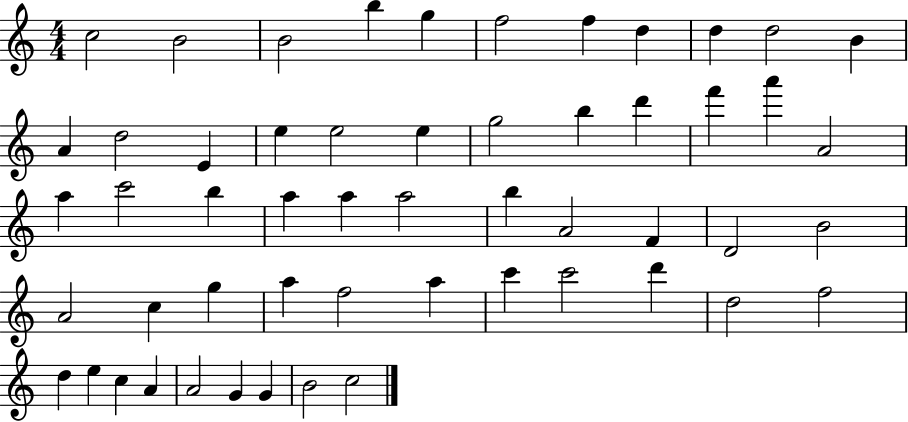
X:1
T:
M:4/4
L:1/8
K:C
c4 B4 | B4 b2 g2 | f4 f2 d2 | d2 d4 B2 |
A2 d4 E2 | e2 e4 e2 | g4 b2 d'2 | f'2 a'2 A4 |
a2 c'4 b2 | a2 a2 a4 | b2 A4 F2 | D4 B4 |
A4 c2 g2 | a2 f4 a2 | c'2 c'4 d'2 | d4 f4 |
d2 e2 c2 A2 | A4 G2 G2 | B4 c4 |]